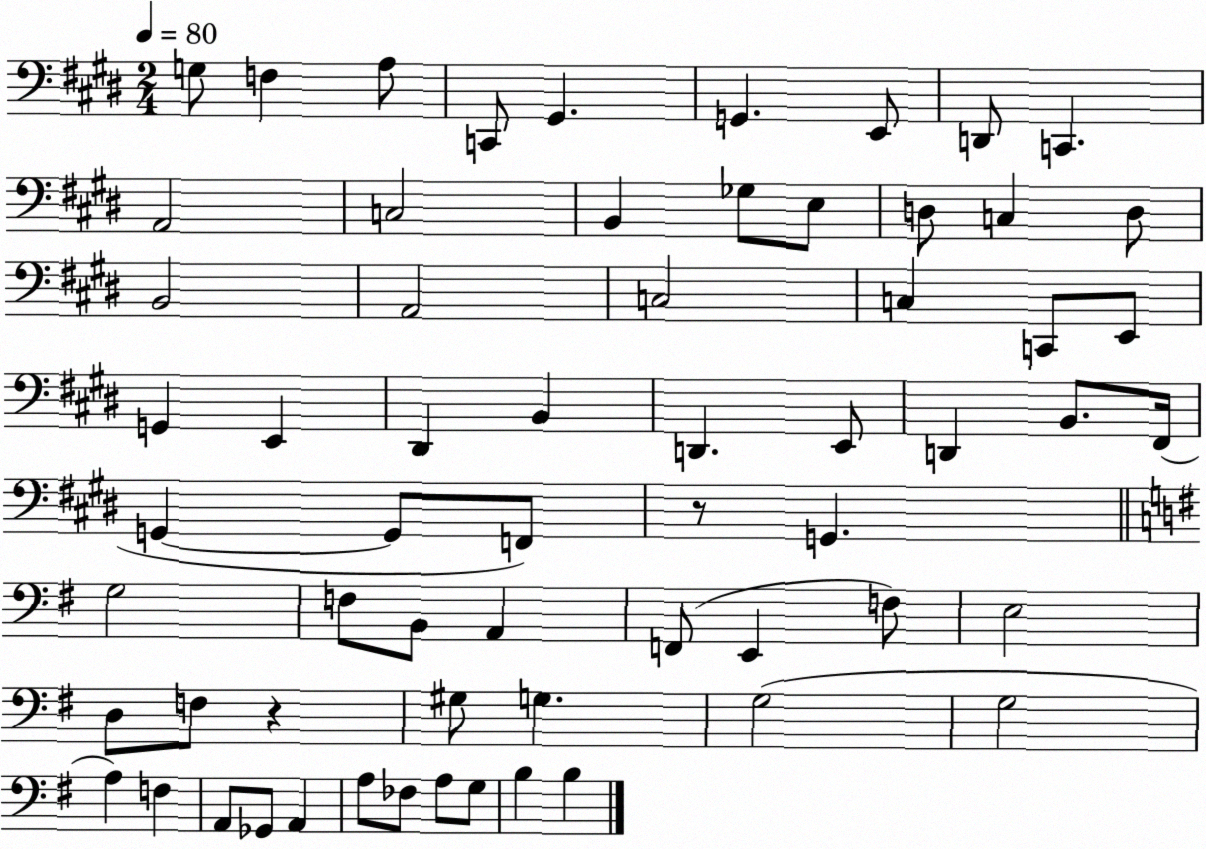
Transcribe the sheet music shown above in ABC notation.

X:1
T:
M:2/4
L:1/8
Q:1/4=80
K:E clef=bass
=G, =F,2 A, | =C,, G,,3 | =G,,3 E,, | =D,, =C,,3 |
A,,4 | =C,4 | B,,2 _G, E, | =D, =C,2 =D, |
B,,4 | A,,4 | =C,4 | =C,2 =C,, E,, |
=G,,2 E,,2 | D,,2 B,,2 | =D,,3 E,, | =D,,2 B,,3/2 (F,,/2 |
=G,,2- =G,, =F,,) | z =G,,3 ||
K:Em clef=bass
G,4 | =F, B,, A,,2 | (=F,, E,,2 =F,) | E,4 |
D, =F, z2 | ^G, =G,3 | (G,4 | G,4 |
A,2) =F,2 | A,, _G,, A,,2 | A, _F, A, G, | B,2 B,2 |]